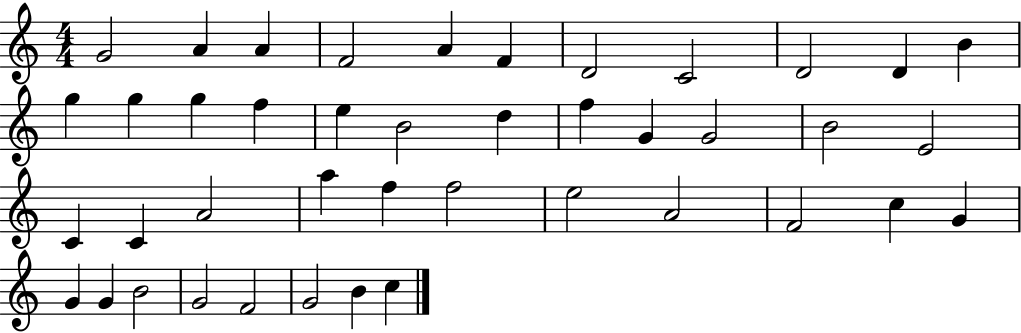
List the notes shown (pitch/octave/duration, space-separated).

G4/h A4/q A4/q F4/h A4/q F4/q D4/h C4/h D4/h D4/q B4/q G5/q G5/q G5/q F5/q E5/q B4/h D5/q F5/q G4/q G4/h B4/h E4/h C4/q C4/q A4/h A5/q F5/q F5/h E5/h A4/h F4/h C5/q G4/q G4/q G4/q B4/h G4/h F4/h G4/h B4/q C5/q